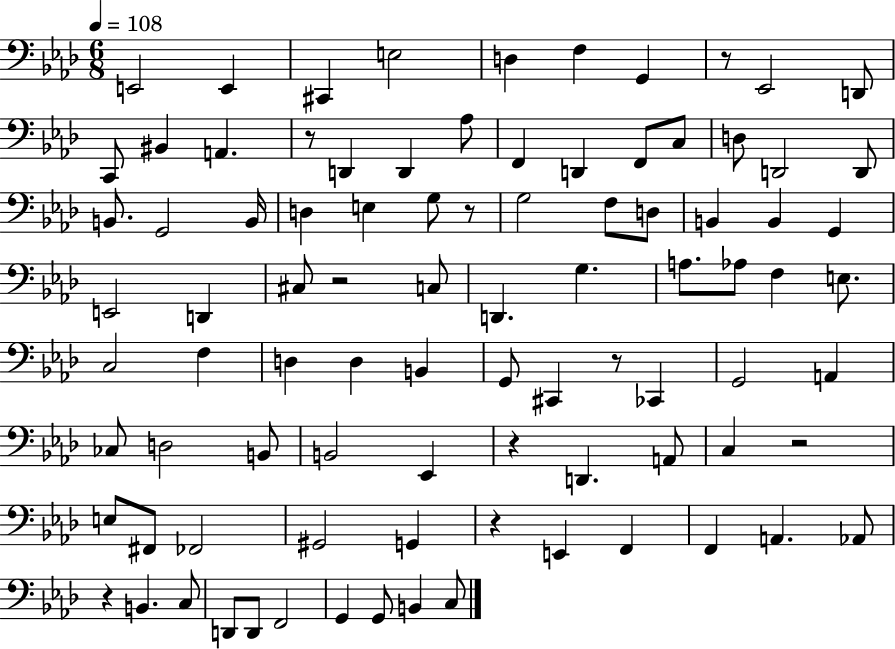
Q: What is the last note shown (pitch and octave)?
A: C3